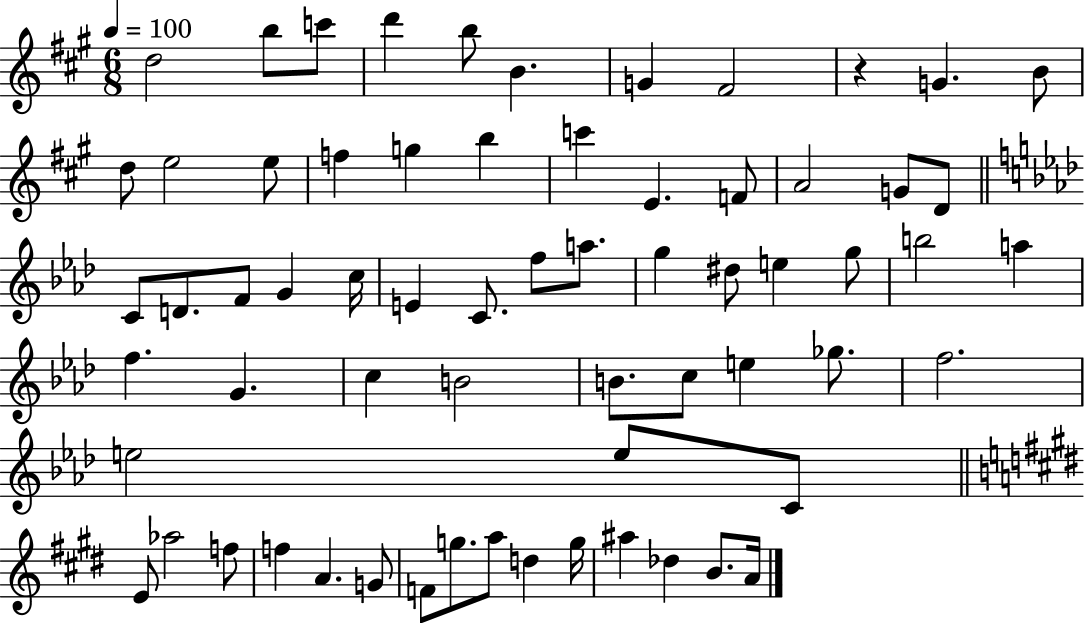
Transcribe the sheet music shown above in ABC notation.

X:1
T:
M:6/8
L:1/8
Q:1/4=100
K:A
d4 b =c' | d'2 b B3 | =G2 F4 | z2 =G3 B |
d e4 e | =f2 =g2 b2 | =c'2 E3 =F | A4 =G D ||
K:Ab
C =D3/2 F G2 c/2 | =E2 C3/2 f =a3/2 | g2 ^d =e2 g | =b4 =a2 |
f3 G3 | c2 =B4 | =B3/2 c =e2 _g3/2 | f6 |
=e4 =e C ||
K:E
E _a4 =f | =f2 A3 =G | =F =g3/2 a =d2 =g/2 | ^a2 _d2 B3/2 =A/2 |]